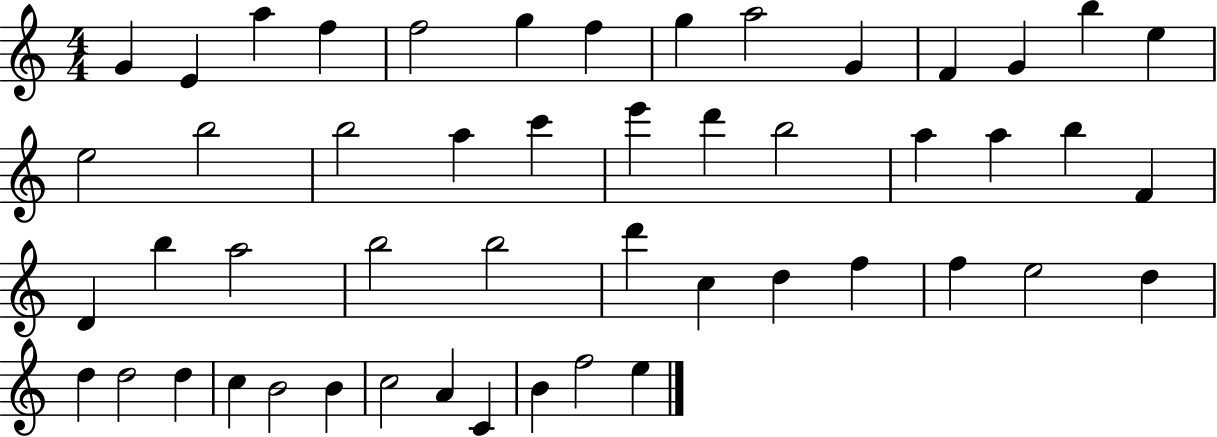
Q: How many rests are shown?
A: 0